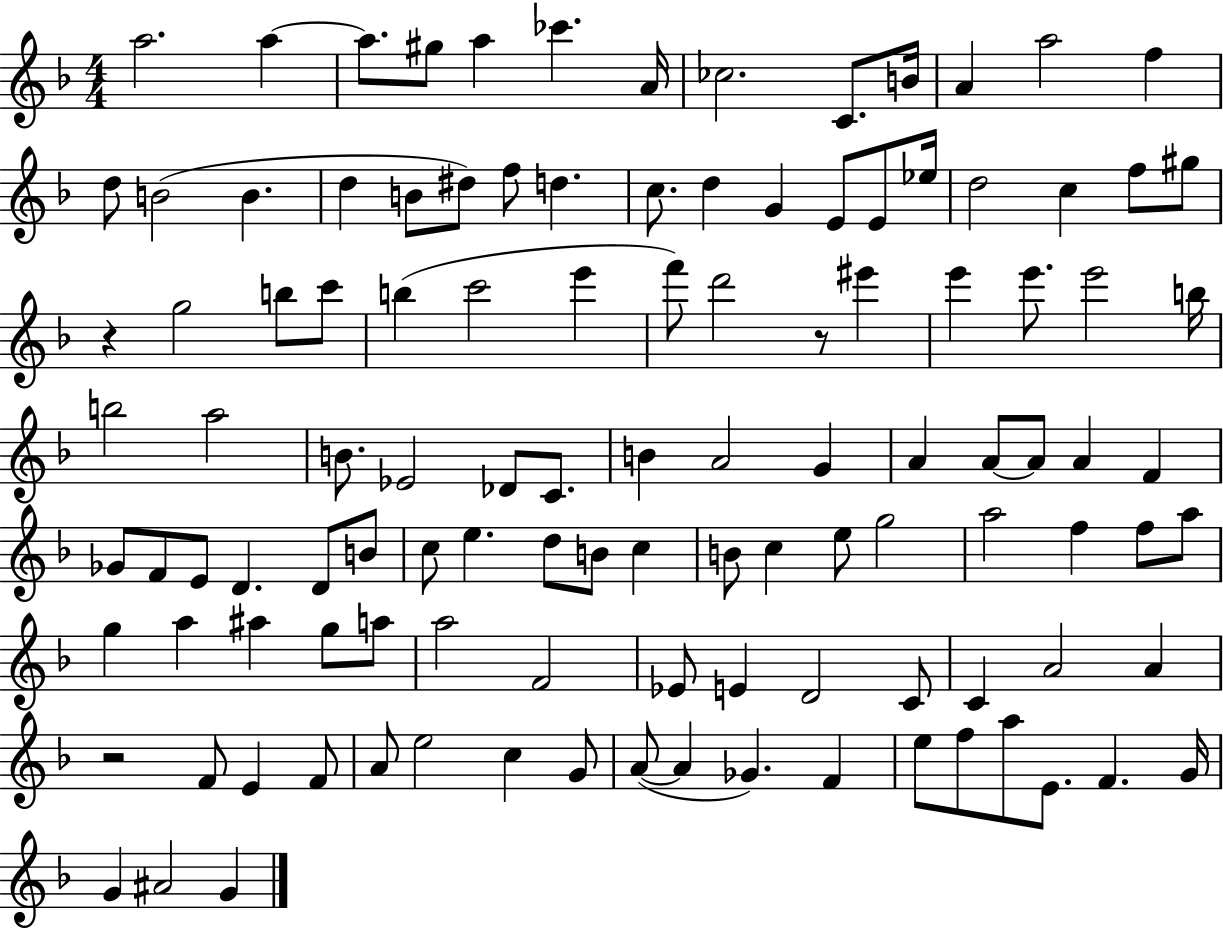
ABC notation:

X:1
T:
M:4/4
L:1/8
K:F
a6 a2- | a3/2 ^g a2 _c'3 A/2 | _c6 =C3/2 =B/2 | A2 a4 f2 |
d (=B4 =B3 | d2 =B ^d) f =d3 | c3/2 d2 G2 E E _e/2 | d4 c2 f ^g |
z2 g4 =b c' | (=b2 c'4 e'2 | f') d'4 z ^e'2 | e'2 e'3/2 e'4 =b/2 |
=b4 a4 | =B3/2 _E4 _D C3/2 | =B2 A4 G2 | A2 A- A A2 F2 |
_G F E D3 D =B | c e3 d =B c2 | =B c2 e g4 | a4 f2 f a |
g2 a2 ^a2 g =a | a4 F4 | _E =E2 D4 C | C2 A4 A2 |
z4 F E2 F | A e4 c2 G | (A- A2 _G3) F2 | e f a E3/2 F3 G/2 |
G2 ^A4 G2 |]